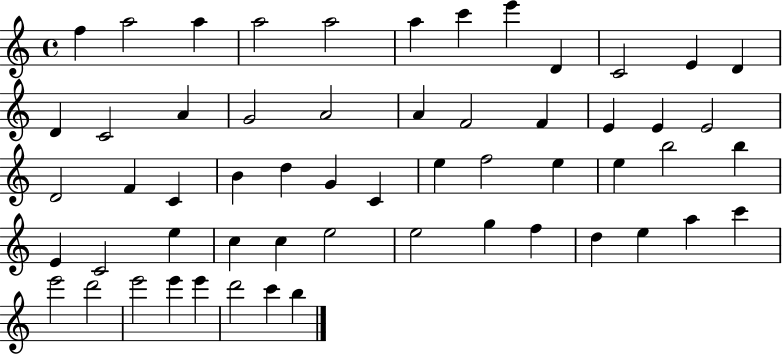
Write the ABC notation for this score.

X:1
T:
M:C
L:1/8
K:C
f2 a4 a2 | a4 a4 | a2 c'2 e'2 D2 | C4 E2 D2 |
D2 C4 A2 | G4 A4 | A2 F4 F2 | E2 E2 E4 |
D4 F2 C2 | B2 d2 G2 C2 | e2 f4 e2 | e2 b4 b2 |
E2 C4 e2 | c2 c2 e4 | e4 g2 f2 | d2 e2 a2 c'2 |
e'4 d'4 | e'4 e'2 e'2 | d'4 c'2 b2 |]